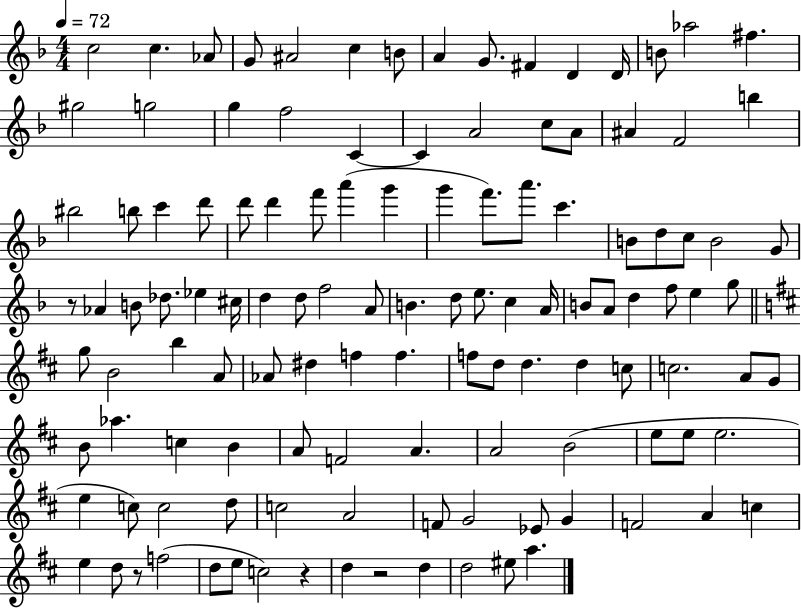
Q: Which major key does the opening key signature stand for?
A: F major